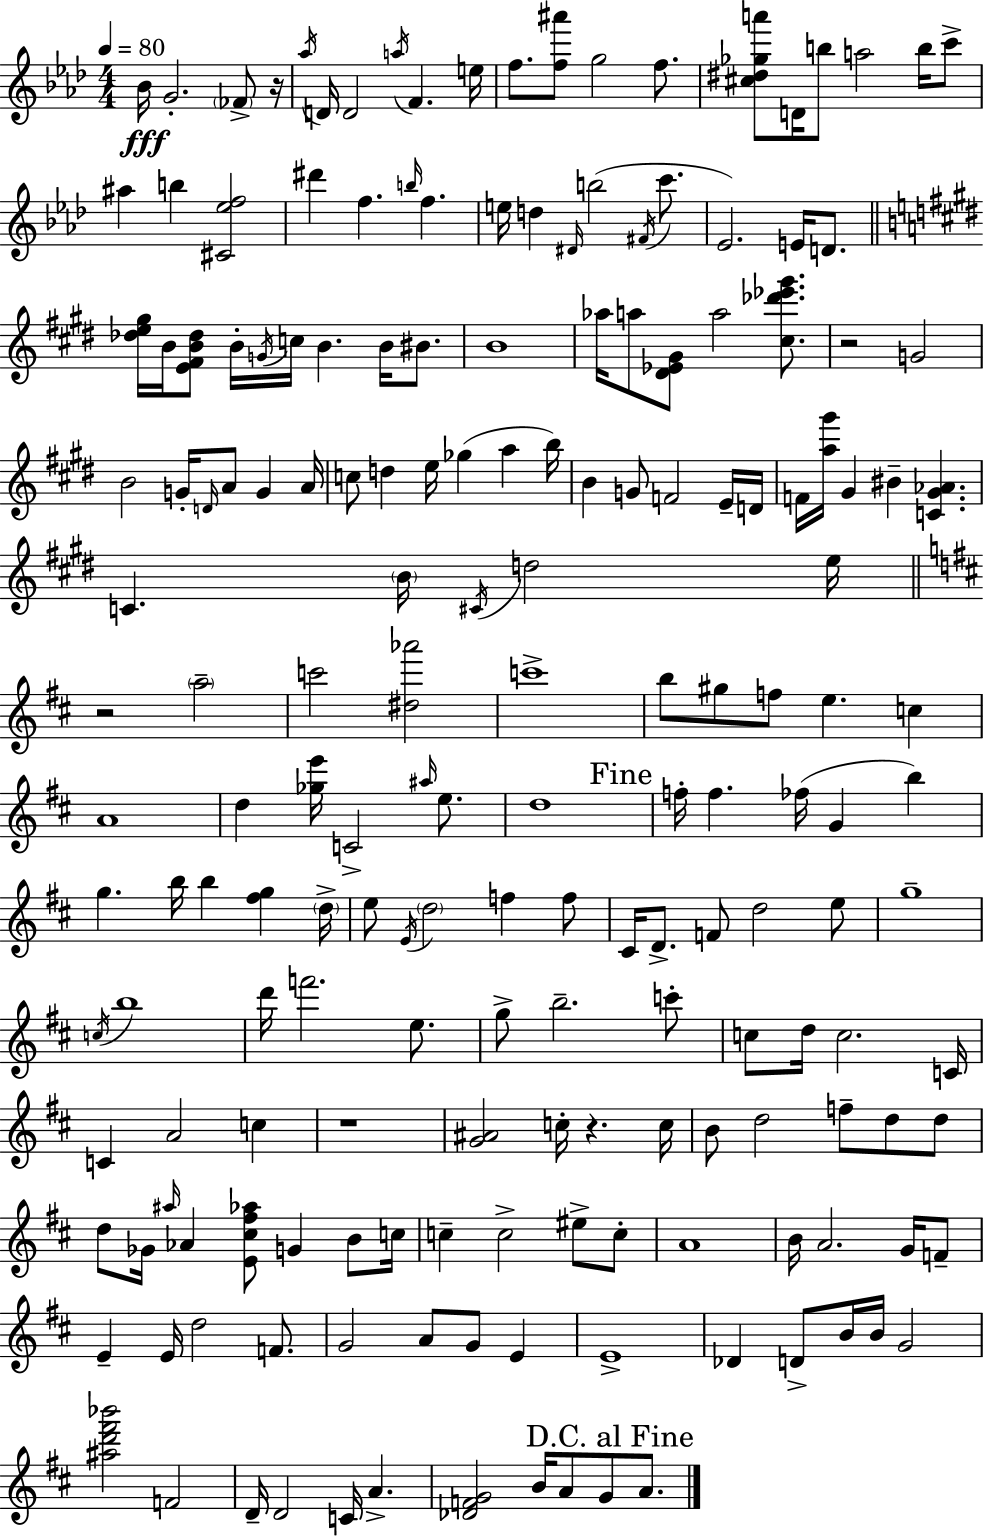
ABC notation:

X:1
T:
M:4/4
L:1/8
Q:1/4=80
K:Fm
!fff!B/2 .G6 !accent!_F z/2 | {/a/2} =D/2 =D4 {/=a/2} F3 =e/2 | f3/2 [f^a'] g4 f3/2 | [^c^d_g=a'] =D/2 =b =a4 =b/2 !accent!=c' |
^a2 =b2 [^Cef]4 | ^d'2 f3 {=b/2} f3 | =e/2 =d2 {^D/2} (=b4 {/^F/2} c'3/2 | E6) =E/2 =D3/2 ||
K:E
[_deg]/2 B/2 [EFB_d] .B/2 {/=G/2} =c/2 B3 B/2 ^B3/2 | B8 | _a/2 =a [D_EG] =a4 [c_d'_e'g']3/2 | z4 =G4 |
B4 .=G/2 {=D/2} A =G2 A/2 | =c =d2 e/2 (_g2 a2 b/2) | B2 =G =F4 !tenuto!E/2 =D/2 | =F/2 [ag']/2 G2 !tenuto!^B2 [=CG_A]3 |
=C3 B/2 {/^C/2} =d4 e/2 ||
K:D
z4 !tenuto!a4 | =c'4 [^d_a']4 | !accent!=c'8 | b ^g =f e3 =c2 |
A8 | d2 [_ge']/2 !accent!=C4 {^a/2} e3/2 | d8 "^Fine"| .=f/2 =f3 (_f/2 G2 b2) |
g3 b/2 b2 [fg]2 !accent!d/2 | e {/E/2} d4 =f2 =f | C/2 !accent!D3/2 =F d4 e | !tenuto!g8 |
{/=c/2} b8 | d'/2 =f'6 e3/2 | !accent!g !tenuto!b6 .=c' | =c d/2 =c6 =C/2 |
=C2 A4 =c2 | z8 | [G^A]4 .=c/2 z3 =c/2 | B d4 !tenuto!=f d d |
d _G/2 {^a/2} _A2 [Ecf_a] =G2 B =c/2 | !tenuto!=c2 !accent!=c4 !accent!^e .=c | A8 | B/2 A6 G/2 !tenuto!=F |
!tenuto!E2 E/2 d4 =F3/2 | G4 A G E2 | !accent!E8 | _D2 !accent!=D B/2 B/2 G4 |
[^ad'f'_b']4 =F4 | !tenuto!D/2 D4 =C/2 !accent!A3 | [_D=FG]4 B/2 A G A3/2 "^D.C. al Fine"|]